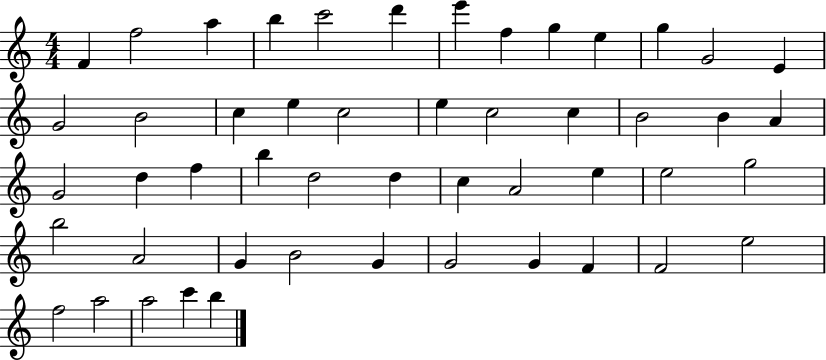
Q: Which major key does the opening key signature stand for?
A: C major